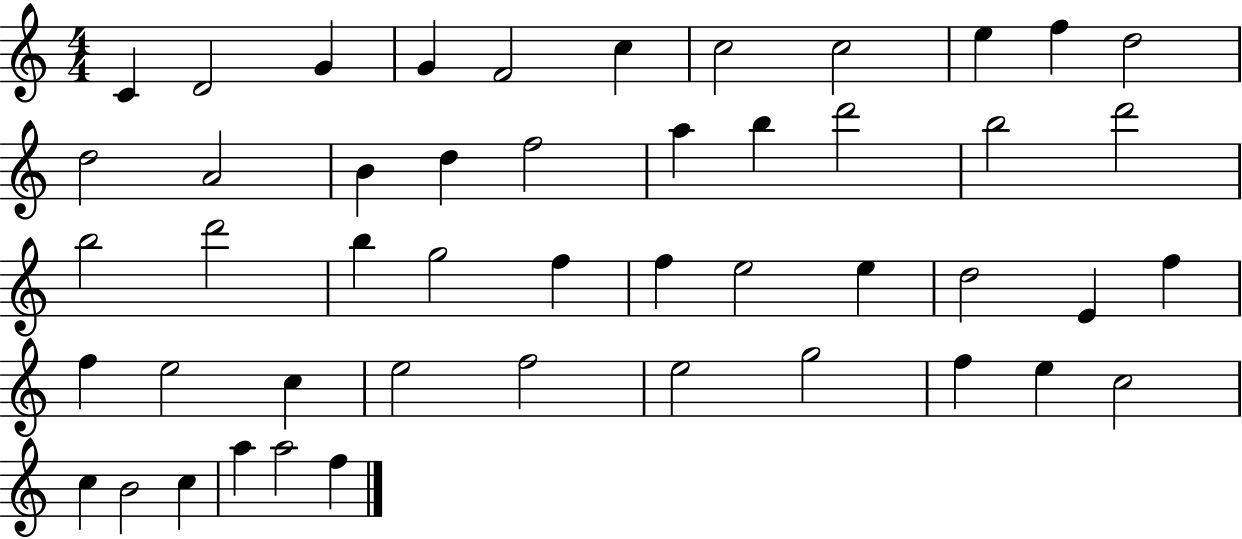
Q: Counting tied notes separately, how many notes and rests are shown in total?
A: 48